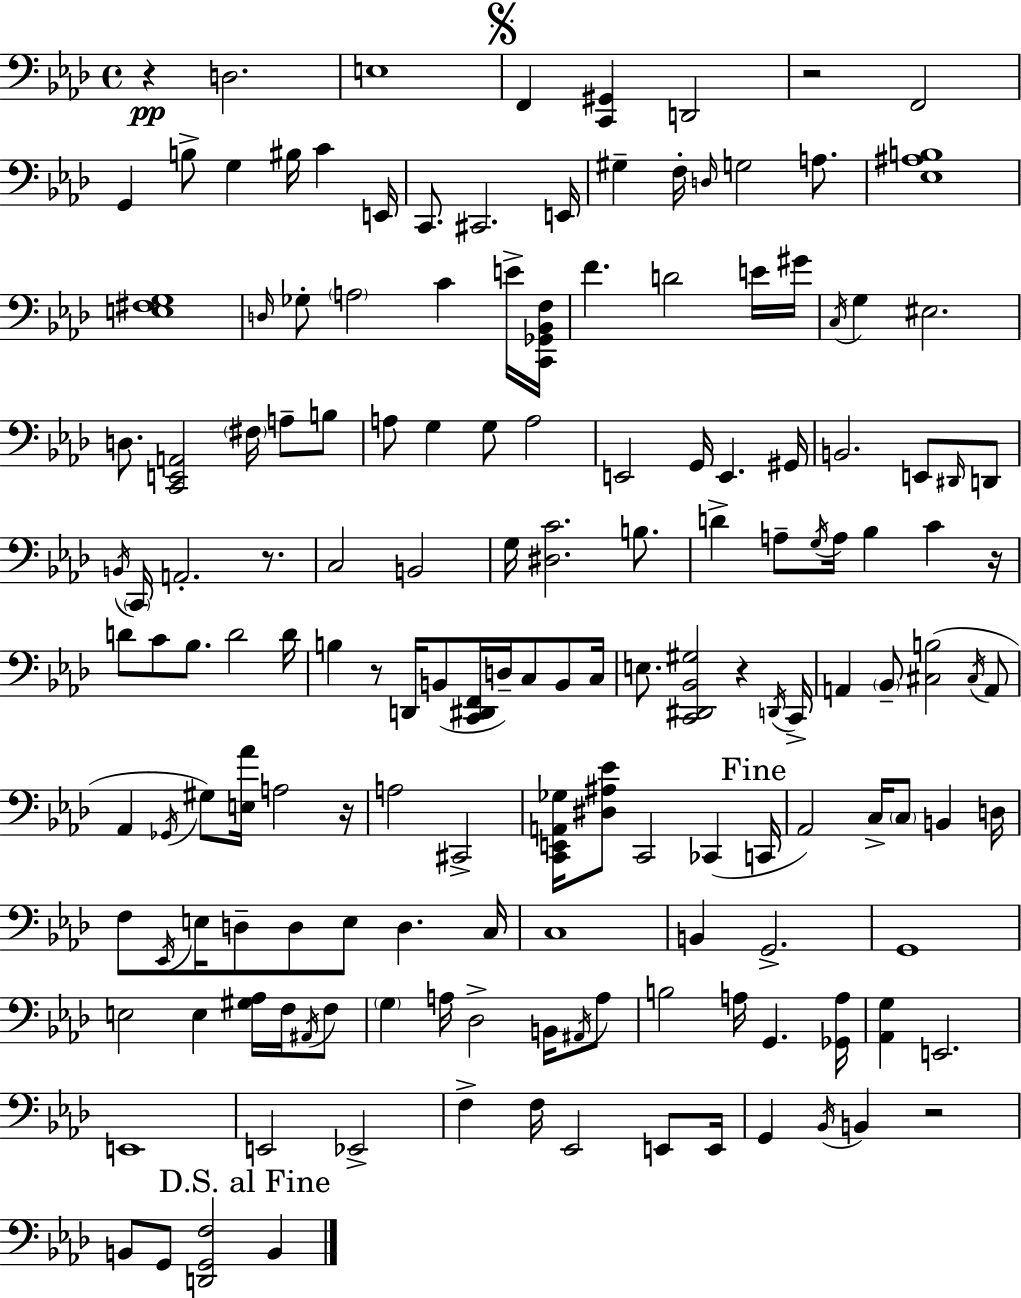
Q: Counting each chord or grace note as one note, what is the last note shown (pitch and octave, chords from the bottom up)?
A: B2